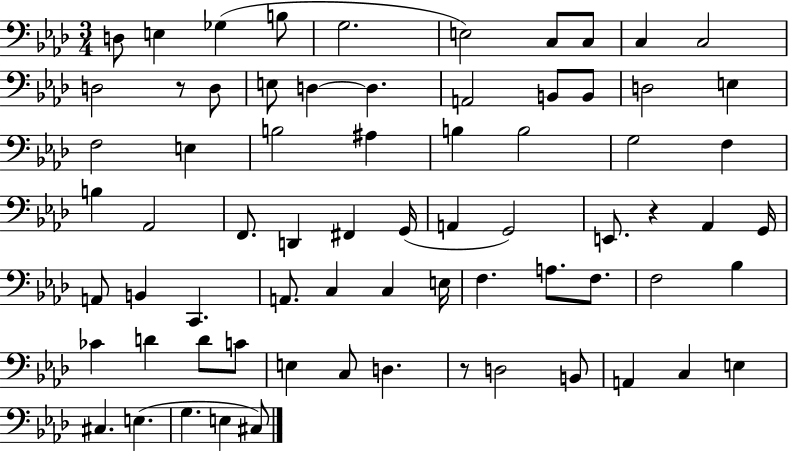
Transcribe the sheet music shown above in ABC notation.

X:1
T:
M:3/4
L:1/8
K:Ab clef=bass
=D, =E,2 (_G,2 =B, | G,6 | =E,4) C, C, | C,2 C,4 |
=D,4 z =D, | =E, =D,2- =D,3 | =A,,4 =B,, =B,, | =D,4 =E,2 |
F,4 =E,2 | =B,4 ^A,2 | =B,2 =B,4 | G,4 F,2 |
=B,2 A,,4 | F,,3/2 =D,,2 ^F,,2 (G,,/2 | =A,,2 G,,4) | =E,,3/2 z2 A,,2 G,,/2 |
=A,, =B,,2 C,,3 | =A,,3/2 C,2 C,2 =E,/2 | F,3 =A,3/2 F,3/2 | F,4 B,2 |
_C2 =D2 =D =C | =E,2 C, =D,3 | z =D,4 =B,, | =A,,2 C,2 =E,2 |
^C,3 (=E,3 | G,3 =E,2 ^C,) |]